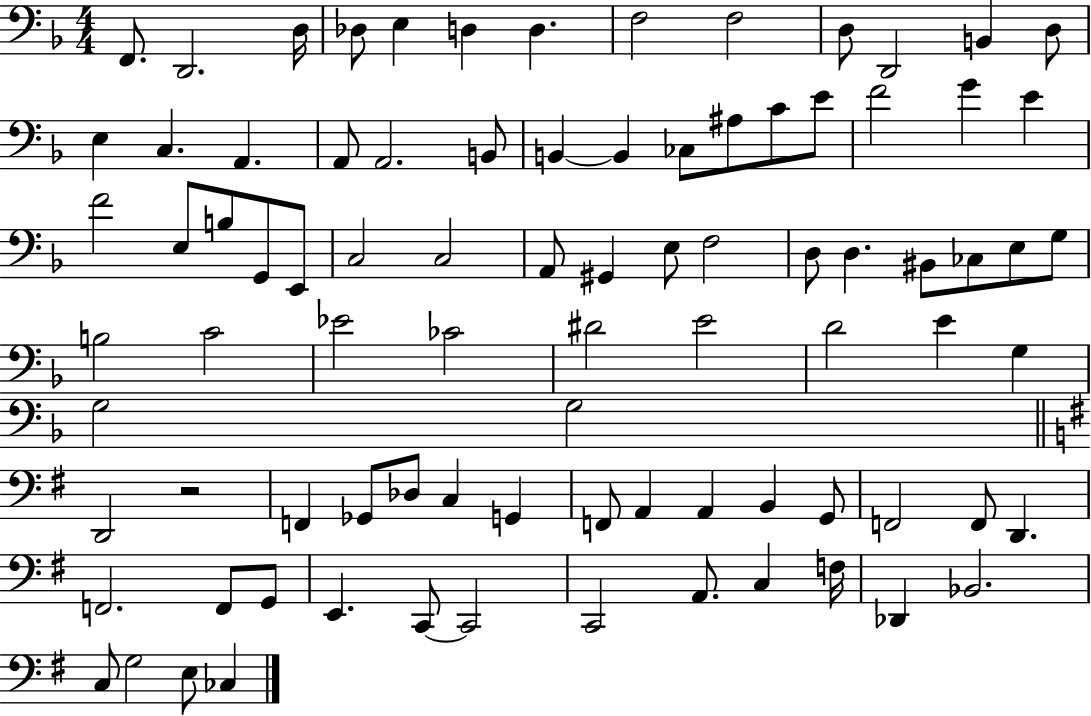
X:1
T:
M:4/4
L:1/8
K:F clef=bass
F,,3/2 D,,6 D,/2 | _D, E,2 =D,2 =D,3 | F,4 F,4 | D, D,,4 =B,,2 D, |
E,2 C,3 A,,3 | A,, A,,6 =B,, | =B,,2- =B,,2 _C, ^A, =C E | F4 G2 E2 |
F4 E, =B, G,, E,, | C,4 C,4 | A,, ^G,,2 E, F,4 | D, D,3 ^B,, _C, E, G, |
=B,4 C4 | _E4 _C4 | ^D4 E4 | D4 E2 G,2 |
G,4 G,4 ||
K:G clef=bass
D,,4 z4 | =F,,2 _G,, _D, C,2 =G,,2 | =F,, A,,2 A,,2 B,,2 G,, | =F,,4 =F,, D,,3 |
=F,,6 =F,, G,, | E,,3 C,,- C,,4 | C,,4 A,,3/2 C,2 =F,/2 | _D,,2 _B,,6 |
C, G,4 E, _C,2 |]